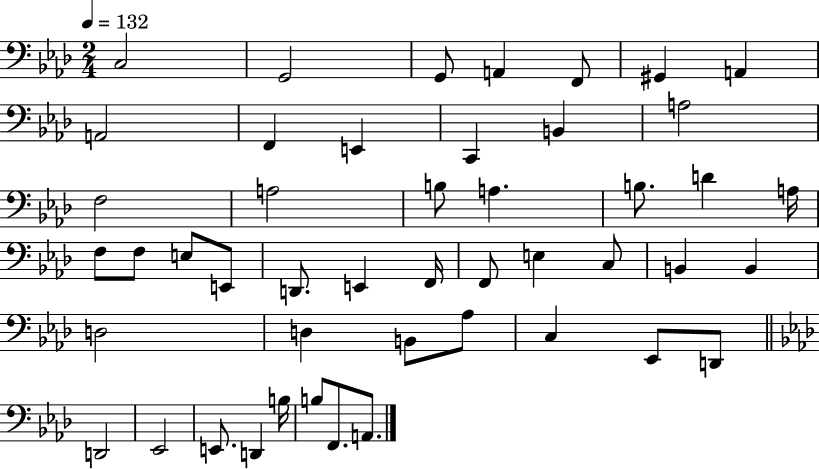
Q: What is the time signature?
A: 2/4